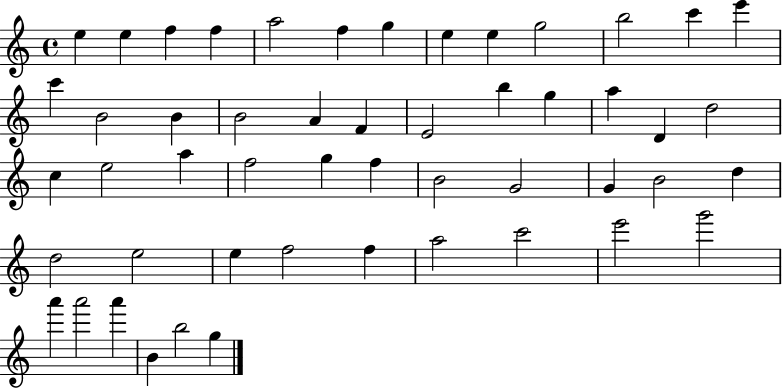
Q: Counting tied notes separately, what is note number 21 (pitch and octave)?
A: B5